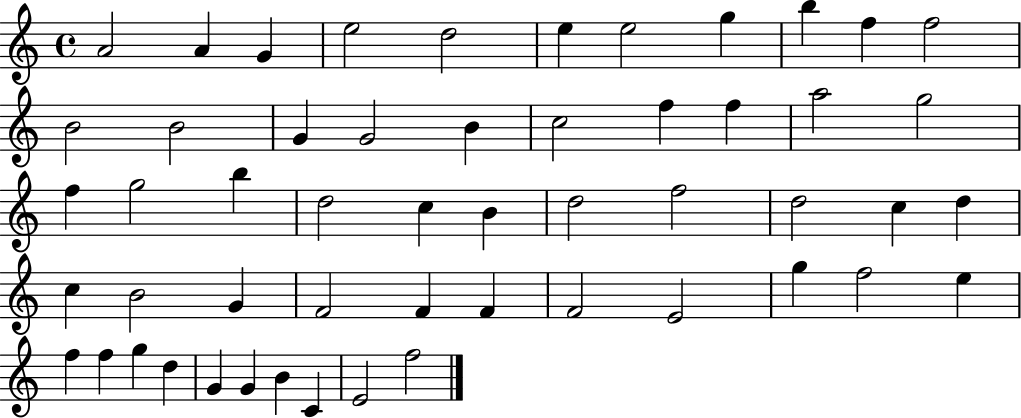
A4/h A4/q G4/q E5/h D5/h E5/q E5/h G5/q B5/q F5/q F5/h B4/h B4/h G4/q G4/h B4/q C5/h F5/q F5/q A5/h G5/h F5/q G5/h B5/q D5/h C5/q B4/q D5/h F5/h D5/h C5/q D5/q C5/q B4/h G4/q F4/h F4/q F4/q F4/h E4/h G5/q F5/h E5/q F5/q F5/q G5/q D5/q G4/q G4/q B4/q C4/q E4/h F5/h